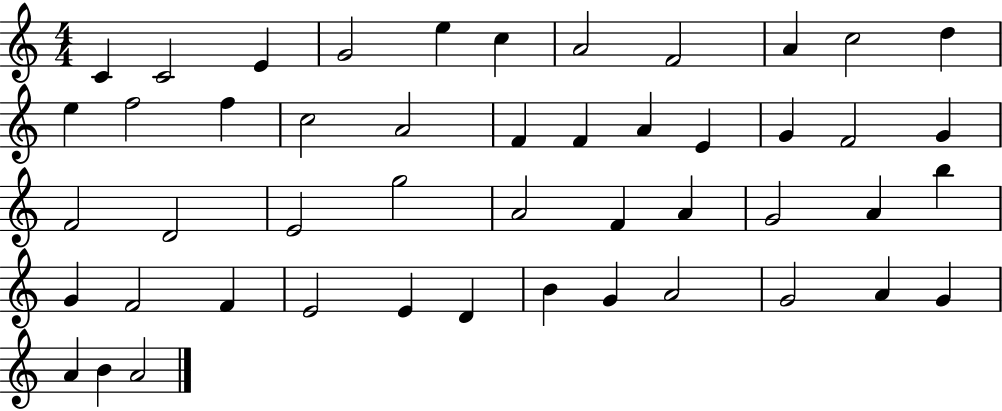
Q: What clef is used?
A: treble